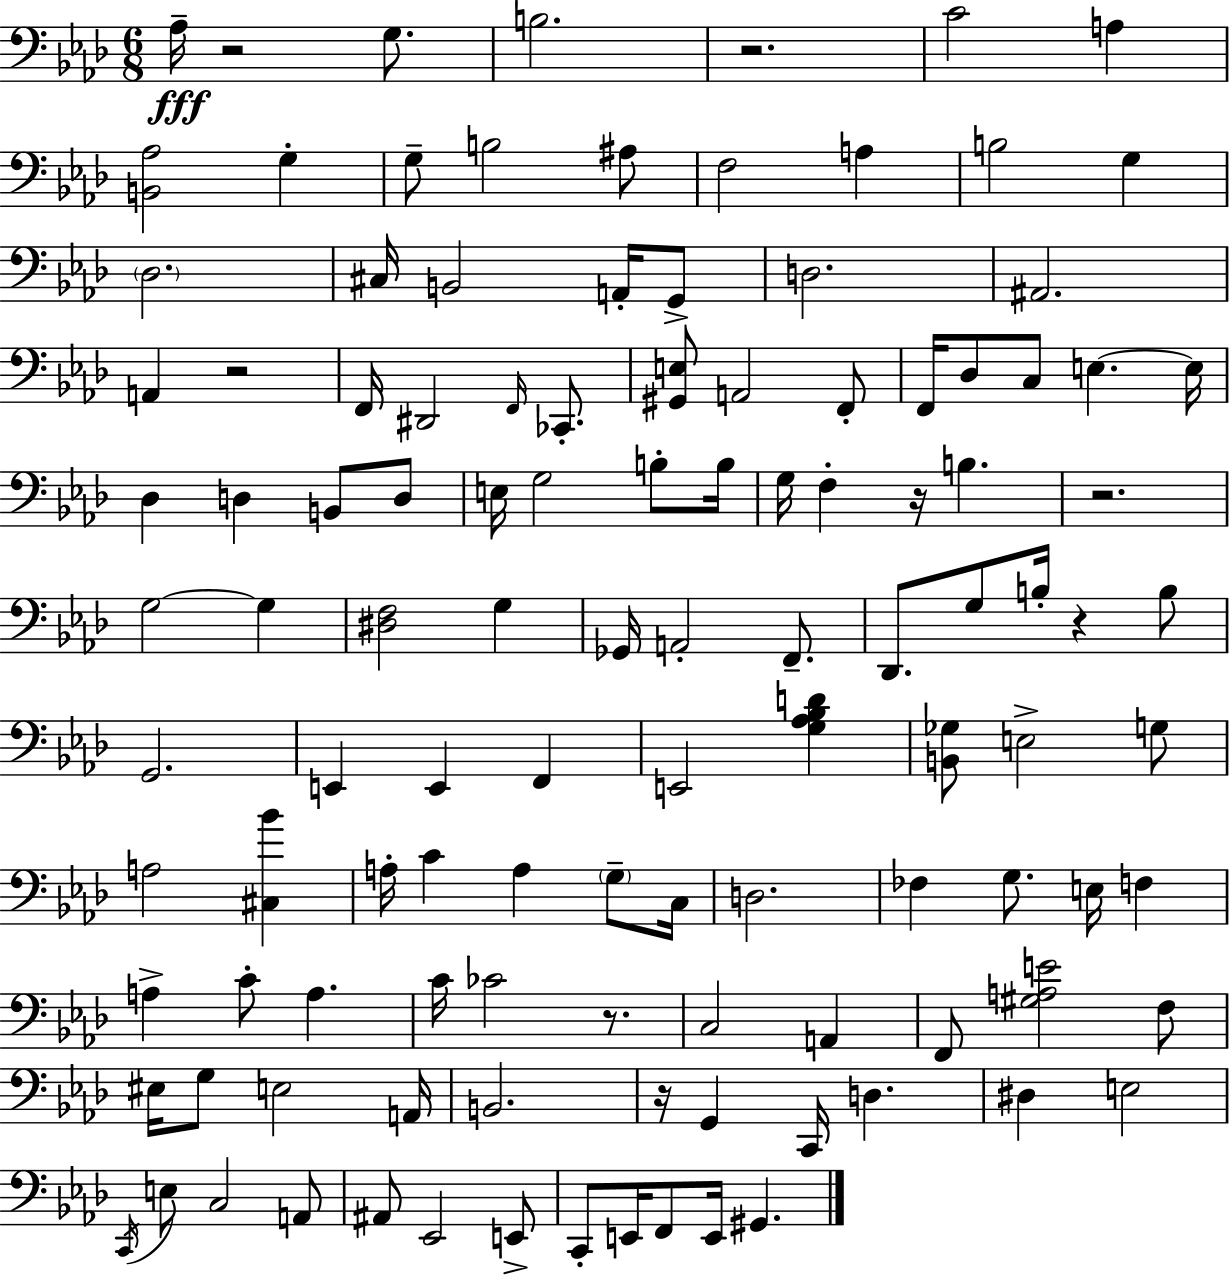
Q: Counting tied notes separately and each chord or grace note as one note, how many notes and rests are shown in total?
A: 117